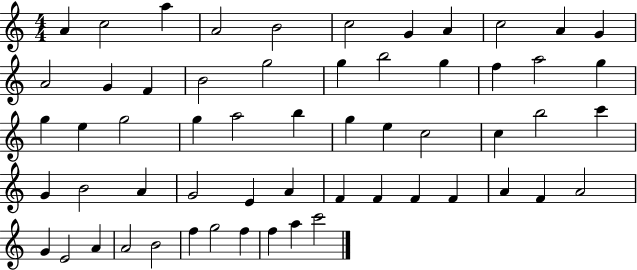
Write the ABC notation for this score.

X:1
T:
M:4/4
L:1/8
K:C
A2 c4 a2 | A4 B4 | c4 G2 A2 | c4 A2 G2 |
A4 G2 F2 | B4 g4 | g2 b4 g2 | f2 a4 g2 |
g2 e2 g4 | g2 a4 b2 | g2 e2 c4 | c2 b4 c'2 |
G2 B4 A2 | G4 E2 A2 | F2 F2 F2 F2 | A2 F2 A4 |
G2 E4 A2 | A4 B4 | f2 g4 f2 | f2 a2 c'4 |]